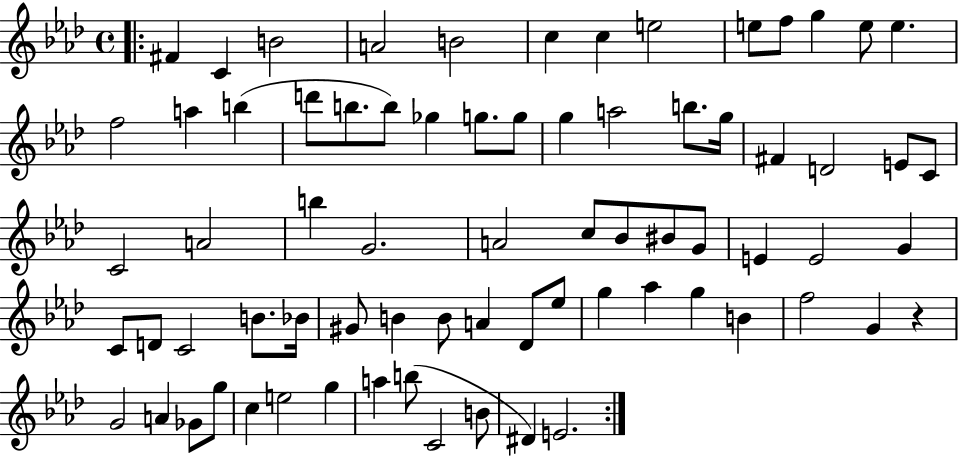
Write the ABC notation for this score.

X:1
T:
M:C
L:1/8
K:Ab
|: ^F2 C2 =B4 | =A4 =B4 | c2 c2 =e4 | =e f g2 =e =e3 |
f4 =a2 (=b2 | =d' =b3/2 =b) _g2 =g3/2 =g | g2 =a4 =b3/2 g/2 | ^F2 =D4 =E C |
C4 =A4 | =b2 G6 | =A4 c B ^B G | =E2 =E4 G2 |
C =D C4 =B3/2 _B/2 | ^G =B2 =B =A2 D e | g2 a2 g2 =B2 | f4 G2 z2 |
G4 =A2 _G =g | c2 =e4 g2 | =a2 (=b C4 =B | ^D2) =E6 :|